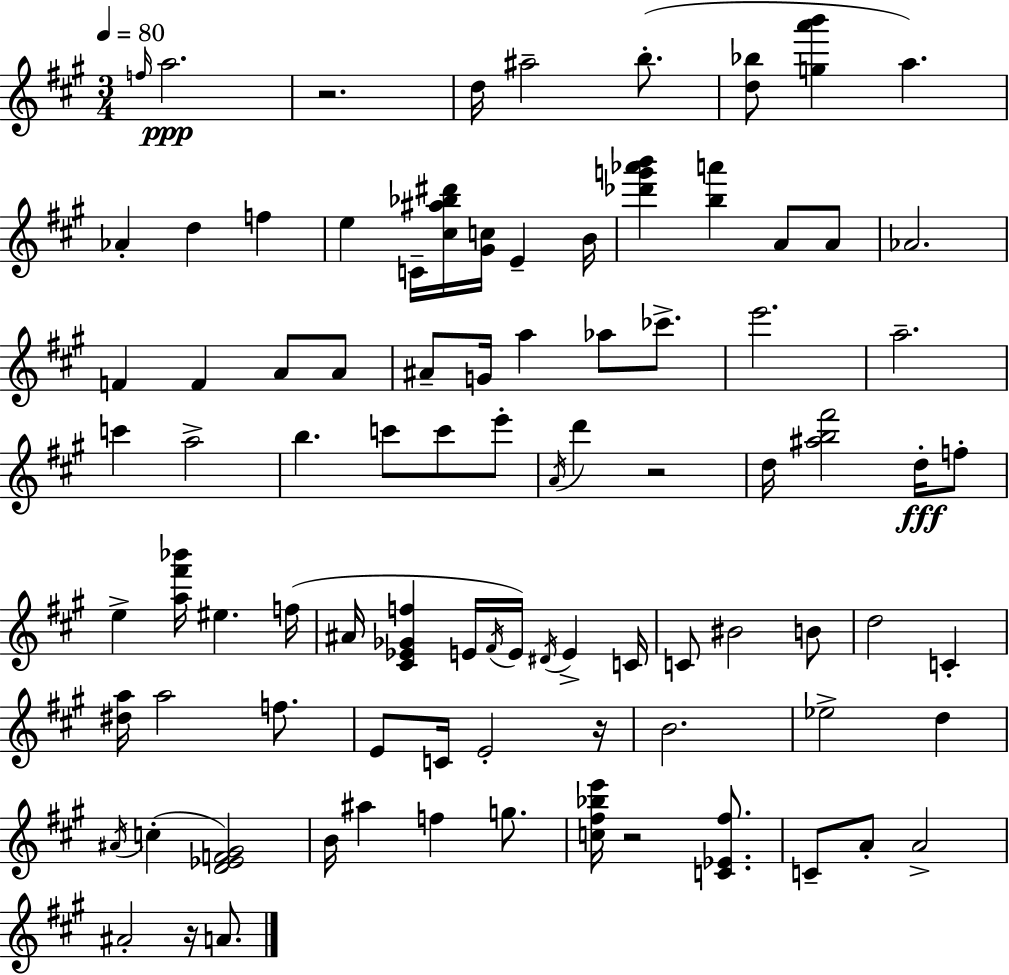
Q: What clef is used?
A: treble